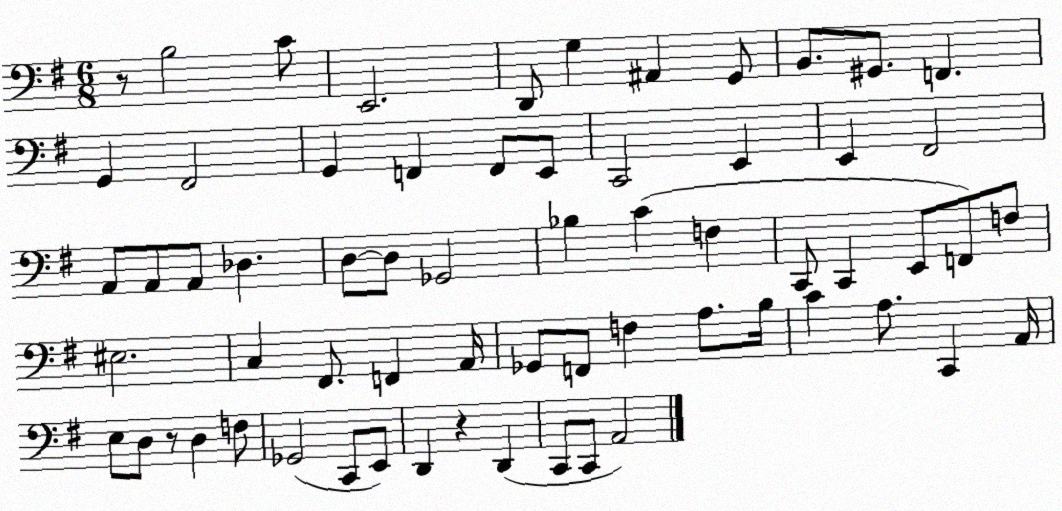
X:1
T:
M:6/8
L:1/8
K:G clef=bass
z B,4 C | E,,6 | D,, G,2 ^A,,2 G,, | B,,3/2 ^G,,3/2 =F,,3 |
G,,2 F,,4 | G,,2 =F,,2 =F,, E,, | C,,4 E,,2 | E,,2 F,,4 |
A,, A,, A,, _D,3 | D,- D, _G,,4 | _B,2 (C2 =F,2 | C,, C,,2 E,, =F,,) =F, |
^E,6 | C,2 F,,3/2 =F,,2 A,,/2 | _G,, =F,, =F,2 A,3/2 B,/2 | C2 A,3/2 C,,2 A,,/2 |
E, D, z D,2 =F, | (_G,,4 C,, E,,) | D,,2 z2 (D,,2 | C,, C,, A,,4) |]